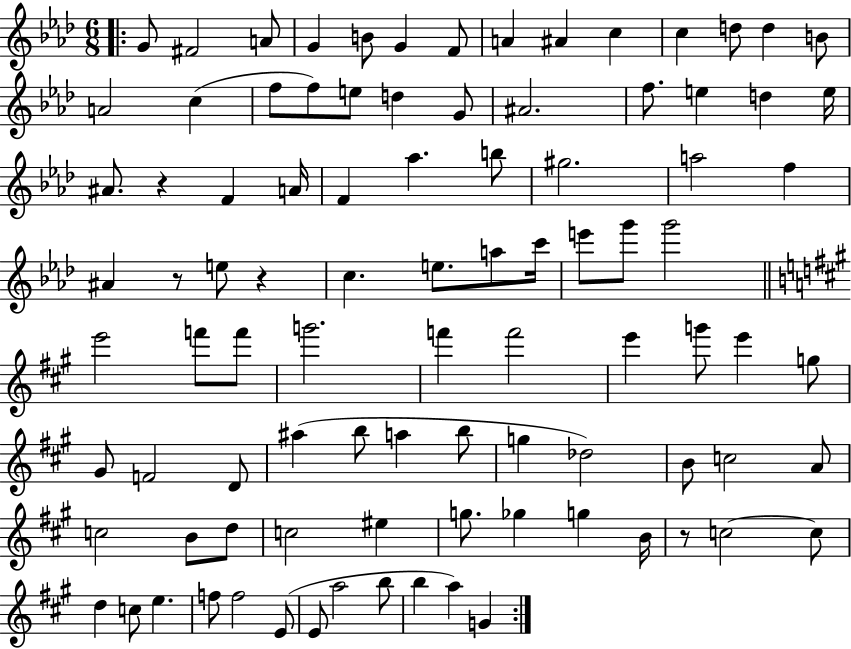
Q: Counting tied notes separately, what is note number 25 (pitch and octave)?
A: D5